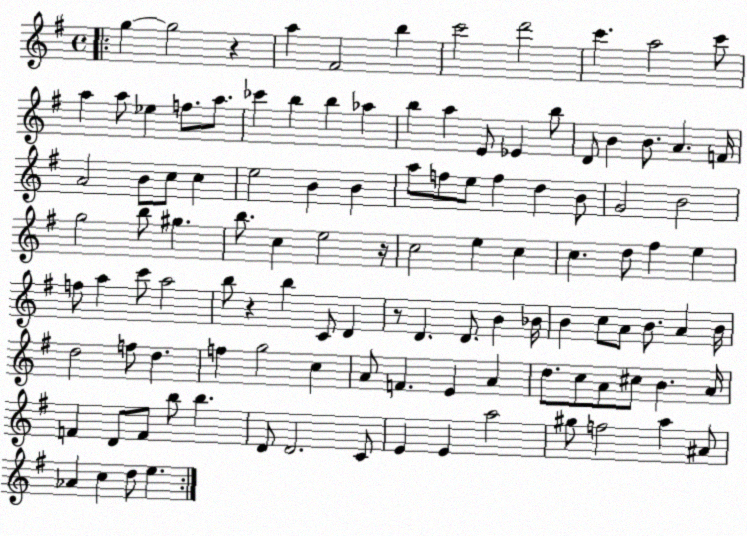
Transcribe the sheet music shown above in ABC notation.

X:1
T:
M:C
L:1/8
K:G
|: g2- g4 z2 | a2 F4 b2 | c'4 d'4 | c'3 a4 c' |
a2 a _e2 =f3/2 a3/2 | _c'2 b2 b2 _a2 | b2 a2 E _E2 b | D B2 B3/2 A3 =F/2 |
A4 B c c2 | e4 B2 B2 | a =f e =f2 d2 B | G4 B4 |
g4 b ^g3 | b3/2 c2 e4 z/2 | c4 e2 c2 | c3 d f2 e2 |
=f a2 c' a4 | b z2 b2 C D2 | z D3 D3/2 B2 _B/2 | B2 c A B3/2 A2 B/2 |
d4 =f d3 | =f2 g4 c2 | A =F3 E2 A2 | d3/2 c A ^c B3 A/2 |
=F2 D =F b b3 | D D6 C | E2 E2 a4 | ^g =f4 a2 ^A |
_A2 c2 d e3 :|